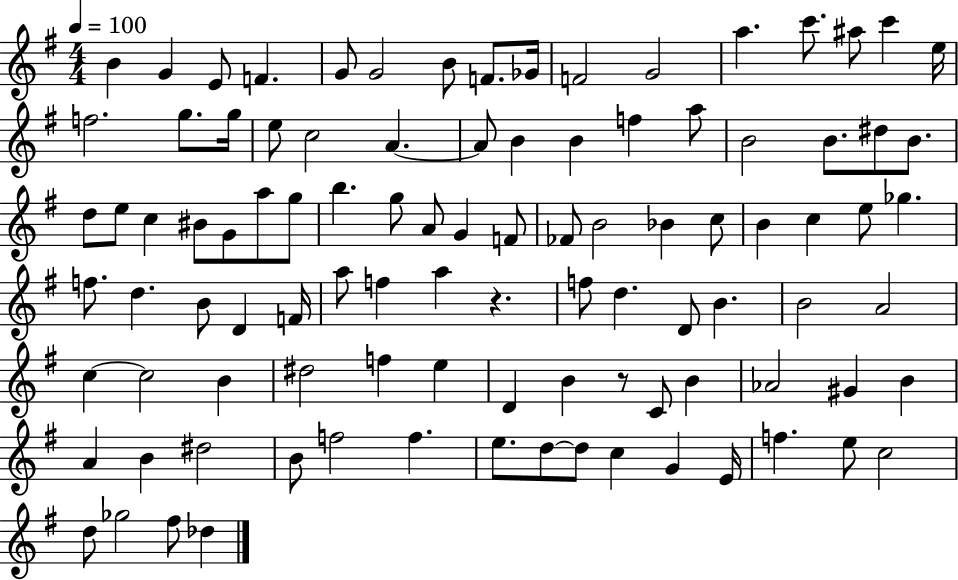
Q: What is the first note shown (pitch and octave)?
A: B4